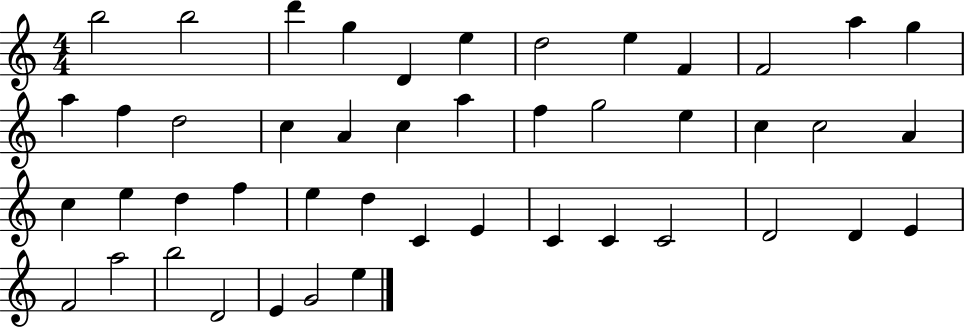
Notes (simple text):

B5/h B5/h D6/q G5/q D4/q E5/q D5/h E5/q F4/q F4/h A5/q G5/q A5/q F5/q D5/h C5/q A4/q C5/q A5/q F5/q G5/h E5/q C5/q C5/h A4/q C5/q E5/q D5/q F5/q E5/q D5/q C4/q E4/q C4/q C4/q C4/h D4/h D4/q E4/q F4/h A5/h B5/h D4/h E4/q G4/h E5/q